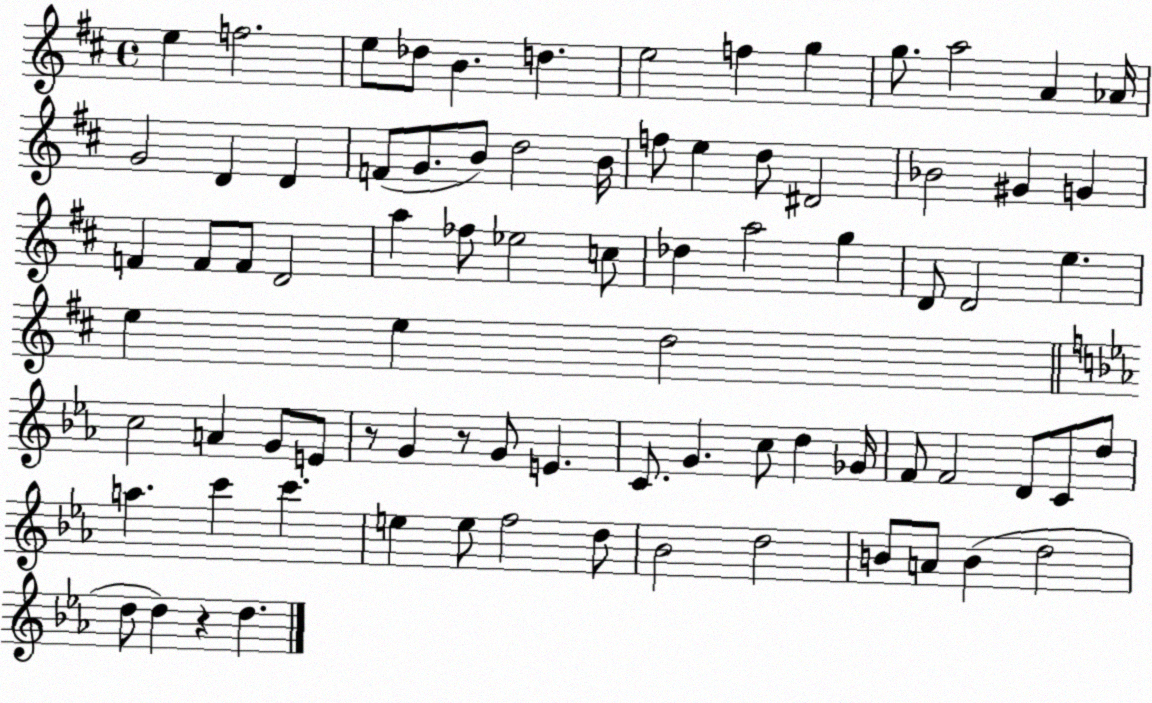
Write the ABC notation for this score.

X:1
T:
M:C
L:1/8
K:D
e2 =f6 | e _d B3 =d3 | e4 =f2 g2 | g3/2 a4 A2 _A/2 |
G4 D2 D2 | (=F G3/2 B) d4 B/2 | =f e2 d ^D4 | _B4 ^G2 =G2 |
=F2 =F =F D4 | a2 _f _e4 =c | _d2 a4 g2 | D D4 e3 |
e2 e2 d4 ||
K:Eb
c4 =A2 G =E | z G2 z G =E3 | C3/2 G3 c d2 _G/2 | F F4 D C d |
=a3 c'2 c'3 | =e2 =e f4 d | B4 d4 | =B =A (=B2 d4 |
d d2) z2 d3 |]